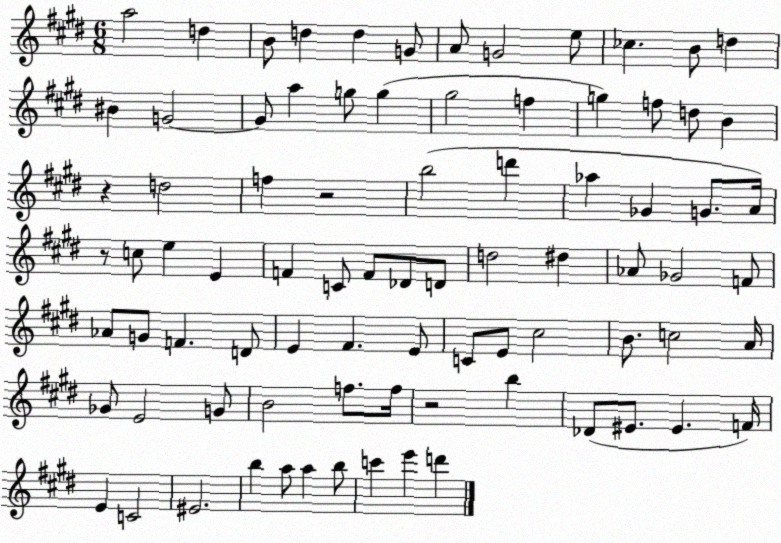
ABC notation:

X:1
T:
M:6/8
L:1/8
K:E
a4 =d2 | B =d2 =d2 =G | A =G4 e | _c3 B =d2 |
^B2 =G4- | =G a2 =g (=g2 | g4 =f2 | =g2) =f =d B2 |
z2 =d4 | =f2 z4 | (b4 =d'2 | _a2 _G2 =G3/2 =A/2) |
z =c e2 E2 | =F2 =C =F _D =D | =d4 ^d2 | _A _G4 =F |
_A =G =F3 =D | E2 F3 E | =C E ^c4 | B3/2 =c4 A/2 |
_G E4 =G | B4 =f3/2 =f/2 | z4 b2 | (_D ^E3/2 ^E3 =F/2) |
E2 =C4 | ^E6 | b2 a a2 b | =c'2 e'2 =d'2 |]